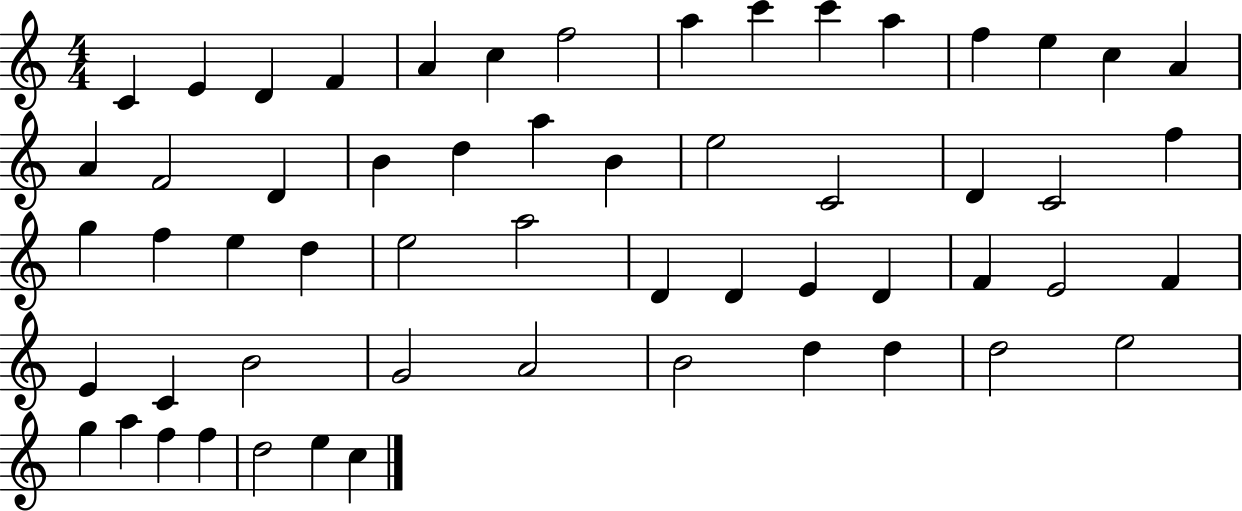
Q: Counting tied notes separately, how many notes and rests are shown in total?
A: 57